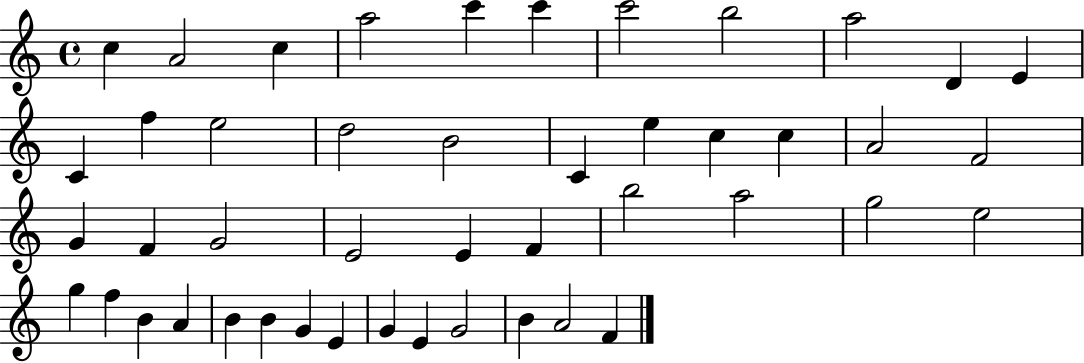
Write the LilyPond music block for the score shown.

{
  \clef treble
  \time 4/4
  \defaultTimeSignature
  \key c \major
  c''4 a'2 c''4 | a''2 c'''4 c'''4 | c'''2 b''2 | a''2 d'4 e'4 | \break c'4 f''4 e''2 | d''2 b'2 | c'4 e''4 c''4 c''4 | a'2 f'2 | \break g'4 f'4 g'2 | e'2 e'4 f'4 | b''2 a''2 | g''2 e''2 | \break g''4 f''4 b'4 a'4 | b'4 b'4 g'4 e'4 | g'4 e'4 g'2 | b'4 a'2 f'4 | \break \bar "|."
}